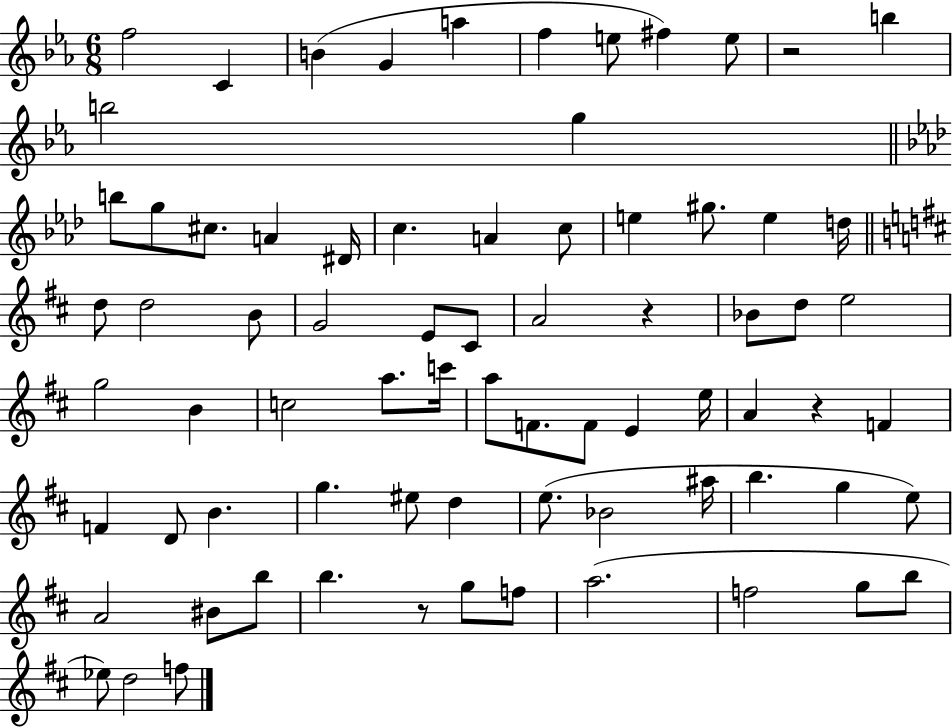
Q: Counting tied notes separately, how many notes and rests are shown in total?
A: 75